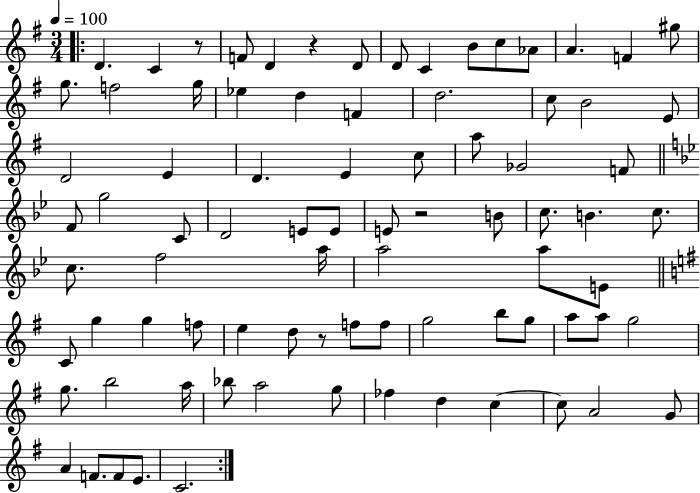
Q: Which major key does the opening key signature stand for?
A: G major